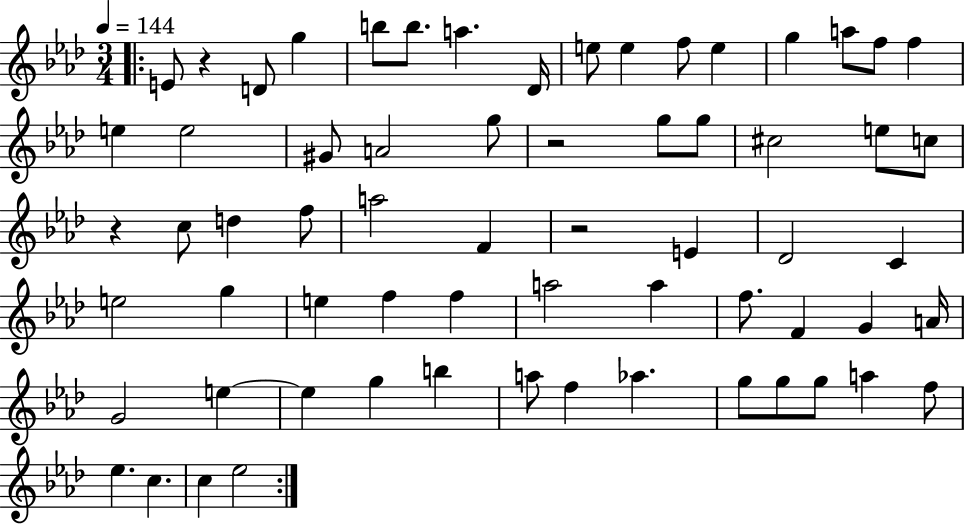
{
  \clef treble
  \numericTimeSignature
  \time 3/4
  \key aes \major
  \tempo 4 = 144
  \repeat volta 2 { \bar ".|:" e'8 r4 d'8 g''4 | b''8 b''8. a''4. des'16 | e''8 e''4 f''8 e''4 | g''4 a''8 f''8 f''4 | \break e''4 e''2 | gis'8 a'2 g''8 | r2 g''8 g''8 | cis''2 e''8 c''8 | \break r4 c''8 d''4 f''8 | a''2 f'4 | r2 e'4 | des'2 c'4 | \break e''2 g''4 | e''4 f''4 f''4 | a''2 a''4 | f''8. f'4 g'4 a'16 | \break g'2 e''4~ | e''4 g''4 b''4 | a''8 f''4 aes''4. | g''8 g''8 g''8 a''4 f''8 | \break ees''4. c''4. | c''4 ees''2 | }
}